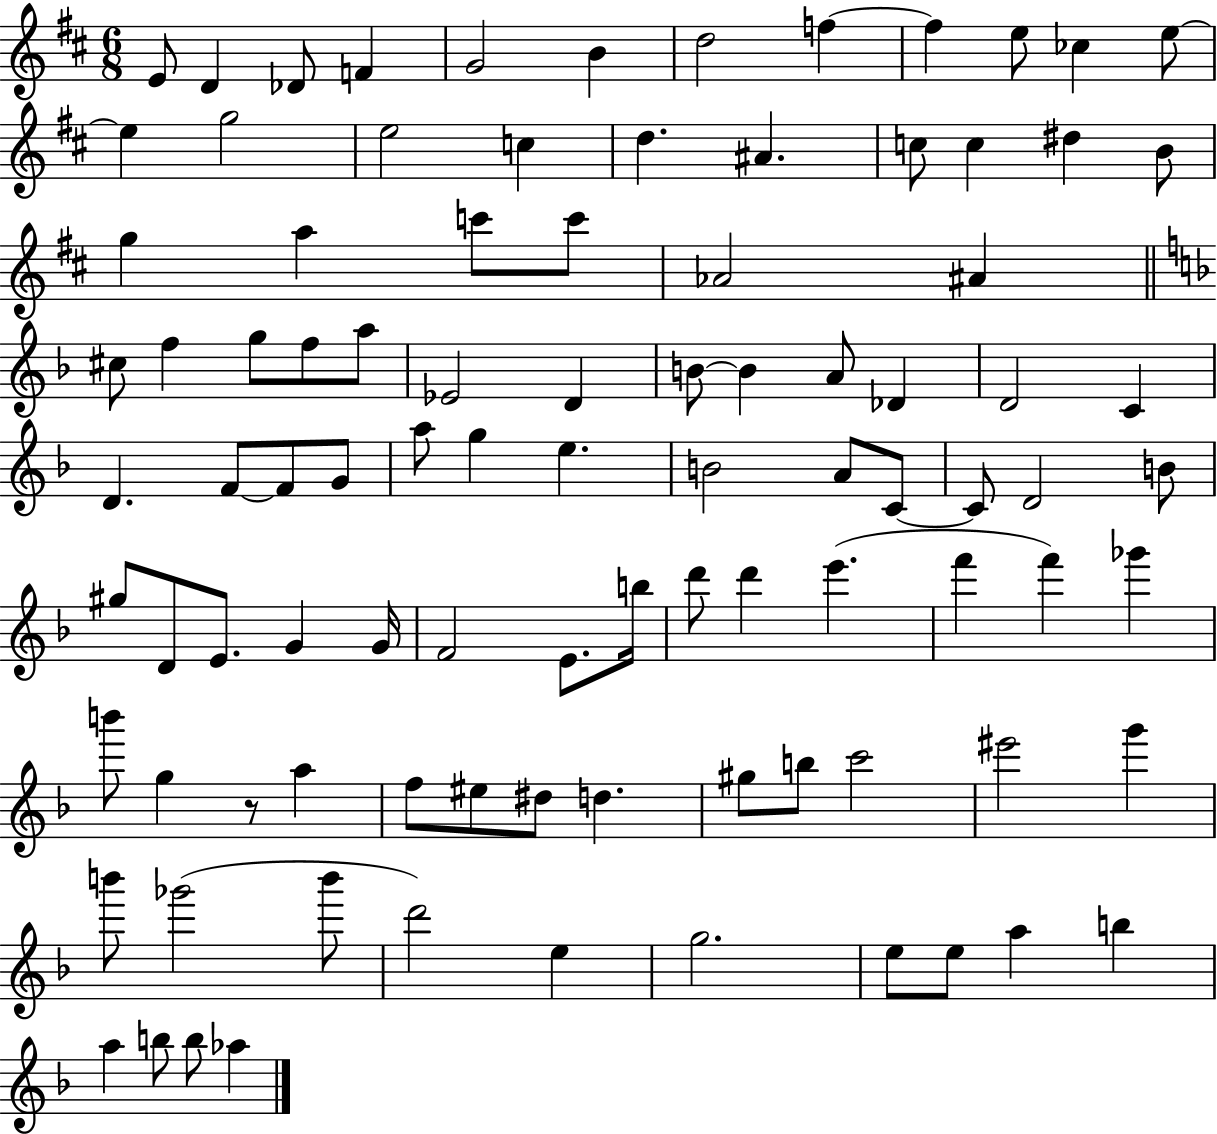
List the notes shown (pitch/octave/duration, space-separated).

E4/e D4/q Db4/e F4/q G4/h B4/q D5/h F5/q F5/q E5/e Cb5/q E5/e E5/q G5/h E5/h C5/q D5/q. A#4/q. C5/e C5/q D#5/q B4/e G5/q A5/q C6/e C6/e Ab4/h A#4/q C#5/e F5/q G5/e F5/e A5/e Eb4/h D4/q B4/e B4/q A4/e Db4/q D4/h C4/q D4/q. F4/e F4/e G4/e A5/e G5/q E5/q. B4/h A4/e C4/e C4/e D4/h B4/e G#5/e D4/e E4/e. G4/q G4/s F4/h E4/e. B5/s D6/e D6/q E6/q. F6/q F6/q Gb6/q B6/e G5/q R/e A5/q F5/e E#5/e D#5/e D5/q. G#5/e B5/e C6/h E#6/h G6/q B6/e Gb6/h B6/e D6/h E5/q G5/h. E5/e E5/e A5/q B5/q A5/q B5/e B5/e Ab5/q